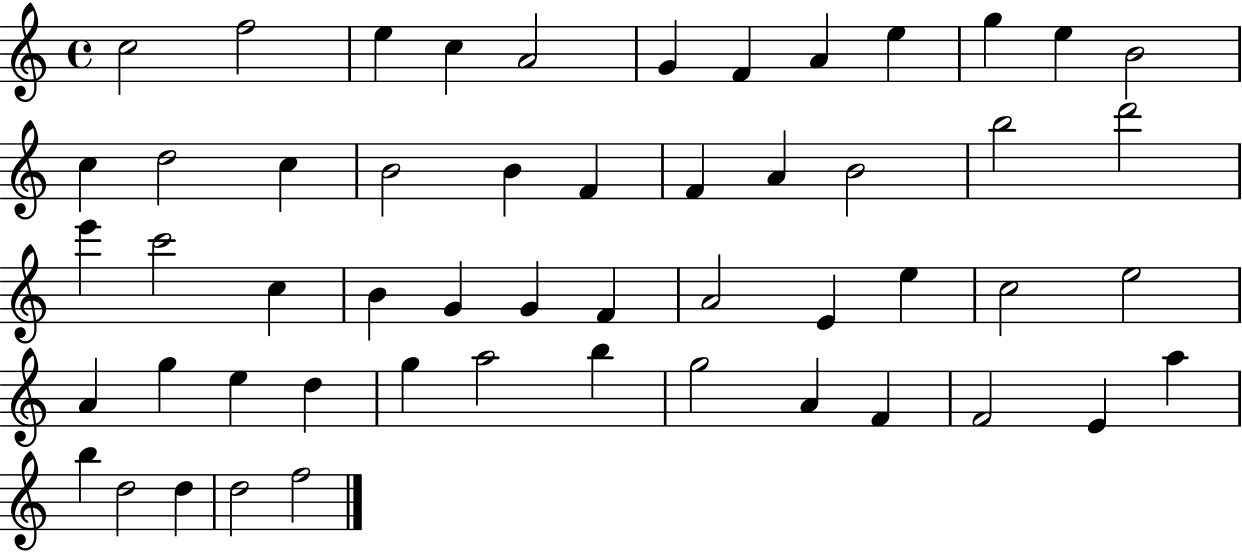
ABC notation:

X:1
T:
M:C
L:1/8
K:C
c4 f4 | e2 c2 A4 | G2 F2 A2 e2 | g2 e2 B4 |
c2 d4 c2 | B4 B2 F2 | F2 A2 B4 | b4 d'4 |
e'2 c'4 c2 | B2 G2 G2 F2 | A4 E2 e2 | c4 e4 |
A2 g2 e2 d2 | g2 a4 b2 | g4 A2 F2 | F4 E2 a2 |
b2 d4 d2 | d4 f4 |]